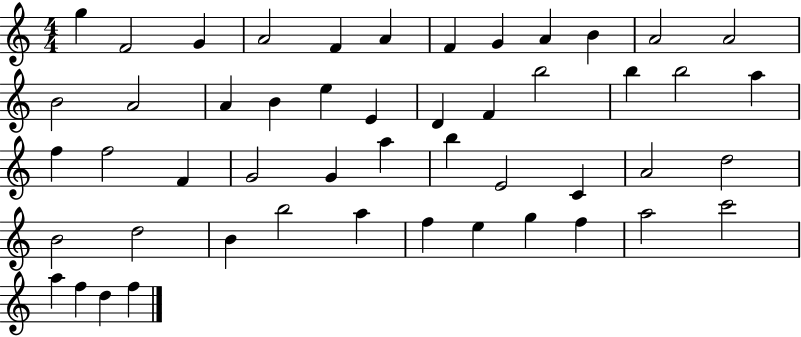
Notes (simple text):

G5/q F4/h G4/q A4/h F4/q A4/q F4/q G4/q A4/q B4/q A4/h A4/h B4/h A4/h A4/q B4/q E5/q E4/q D4/q F4/q B5/h B5/q B5/h A5/q F5/q F5/h F4/q G4/h G4/q A5/q B5/q E4/h C4/q A4/h D5/h B4/h D5/h B4/q B5/h A5/q F5/q E5/q G5/q F5/q A5/h C6/h A5/q F5/q D5/q F5/q